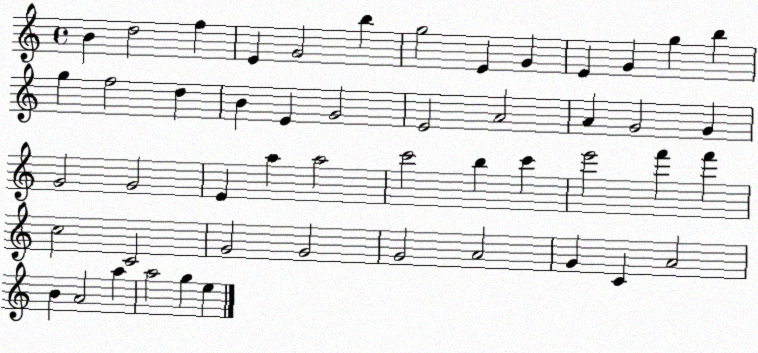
X:1
T:
M:C
L:1/8
K:C
B2 d4 f2 | E2 G4 b2 | g4 E2 G2 | E2 G2 g2 b2 |
g2 f4 d2 | B2 E2 G4 | E4 A4 | A2 G4 G2 |
G4 G4 | E2 a2 a4 | c'4 b2 c'2 | e'4 f'2 f'2 |
c4 C4 | G4 G4 | G4 A4 | G2 C2 A4 |
B2 A4 a2 | a4 g2 e2 |]